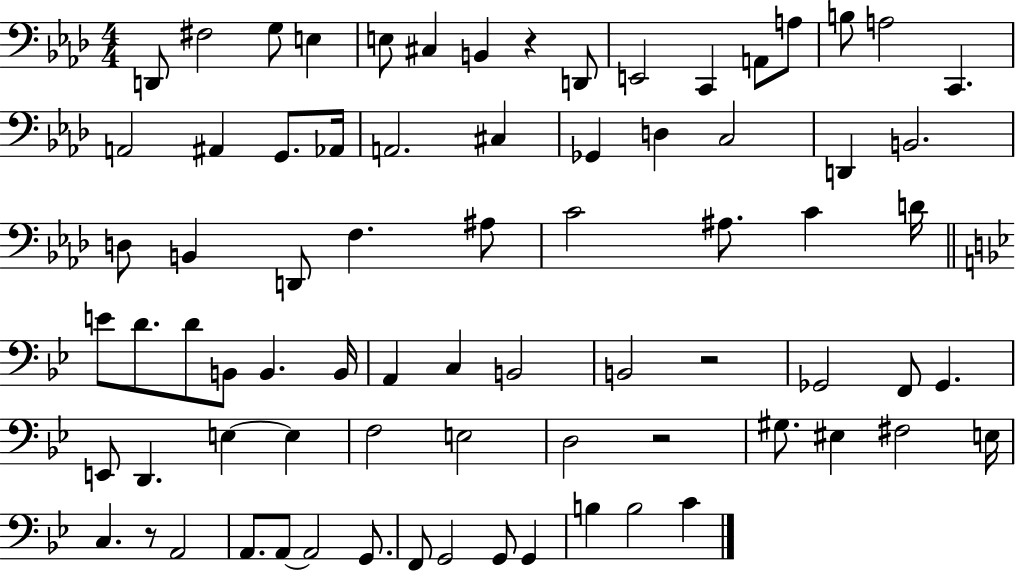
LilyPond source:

{
  \clef bass
  \numericTimeSignature
  \time 4/4
  \key aes \major
  d,8 fis2 g8 e4 | e8 cis4 b,4 r4 d,8 | e,2 c,4 a,8 a8 | b8 a2 c,4. | \break a,2 ais,4 g,8. aes,16 | a,2. cis4 | ges,4 d4 c2 | d,4 b,2. | \break d8 b,4 d,8 f4. ais8 | c'2 ais8. c'4 d'16 | \bar "||" \break \key bes \major e'8 d'8. d'8 b,8 b,4. b,16 | a,4 c4 b,2 | b,2 r2 | ges,2 f,8 ges,4. | \break e,8 d,4. e4~ e4 | f2 e2 | d2 r2 | gis8. eis4 fis2 e16 | \break c4. r8 a,2 | a,8. a,8~ a,2 g,8. | f,8 g,2 g,8 g,4 | b4 b2 c'4 | \break \bar "|."
}